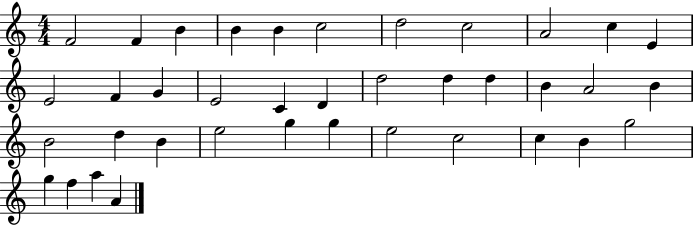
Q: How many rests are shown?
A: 0